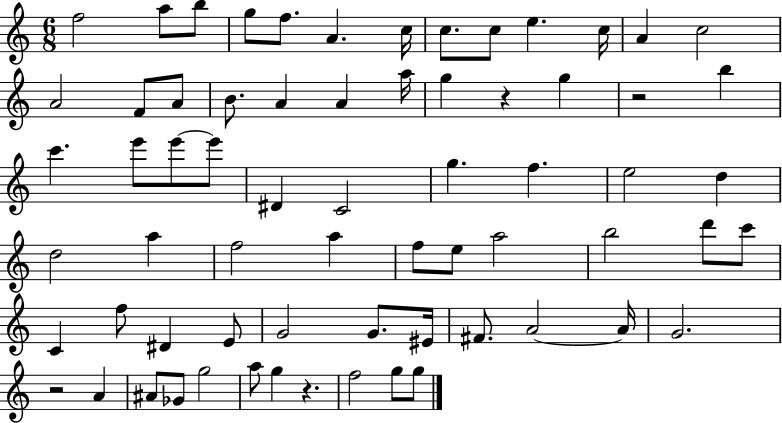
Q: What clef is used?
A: treble